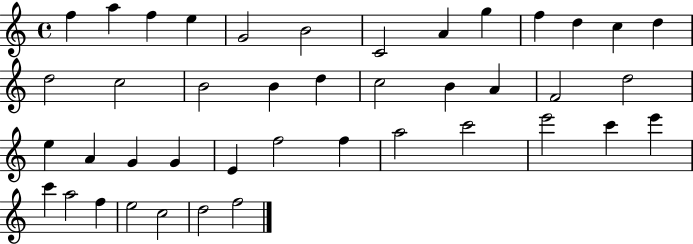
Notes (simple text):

F5/q A5/q F5/q E5/q G4/h B4/h C4/h A4/q G5/q F5/q D5/q C5/q D5/q D5/h C5/h B4/h B4/q D5/q C5/h B4/q A4/q F4/h D5/h E5/q A4/q G4/q G4/q E4/q F5/h F5/q A5/h C6/h E6/h C6/q E6/q C6/q A5/h F5/q E5/h C5/h D5/h F5/h